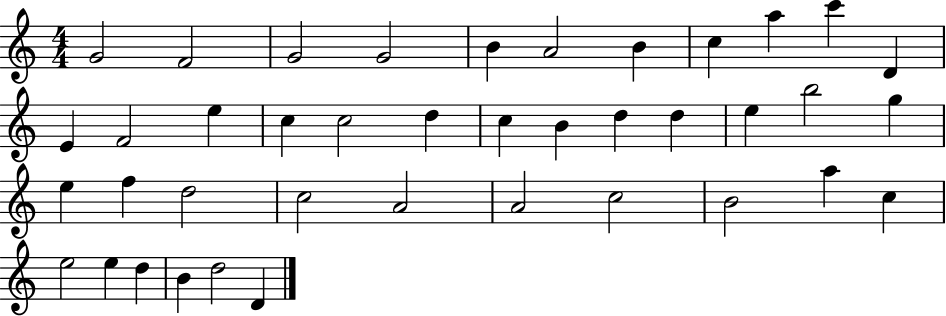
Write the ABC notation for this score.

X:1
T:
M:4/4
L:1/8
K:C
G4 F4 | G4 G4 | B2 A4 B2 | c2 a2 c'2 D2 |
E2 F4 e2 | c2 c4 d2 | c2 B2 d2 d2 | e2 b4 g2 |
e2 f2 d4 | c4 A4 | A4 c4 | B4 a2 c2 |
e4 e2 d2 | B2 d4 D2 |]